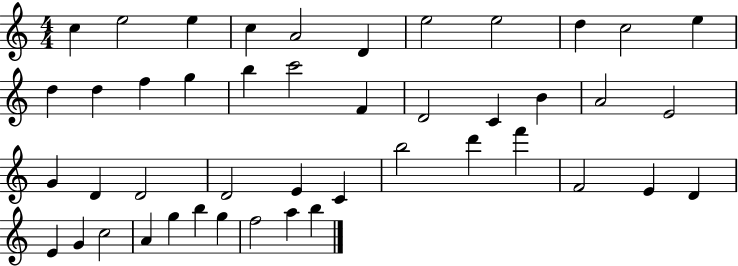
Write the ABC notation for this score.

X:1
T:
M:4/4
L:1/8
K:C
c2 e4 e2 | c2 A4 D2 | e4 e4 | d2 c4 e2 |
d2 d2 f2 g2 | b2 c'4 F2 | D4 C2 B2 | A4 E4 |
G2 D2 D4 | D4 E2 C2 | b4 d'2 f'2 | F4 E2 D2 |
E2 G2 c4 | A2 g2 b2 g2 | f4 a2 b2 |]